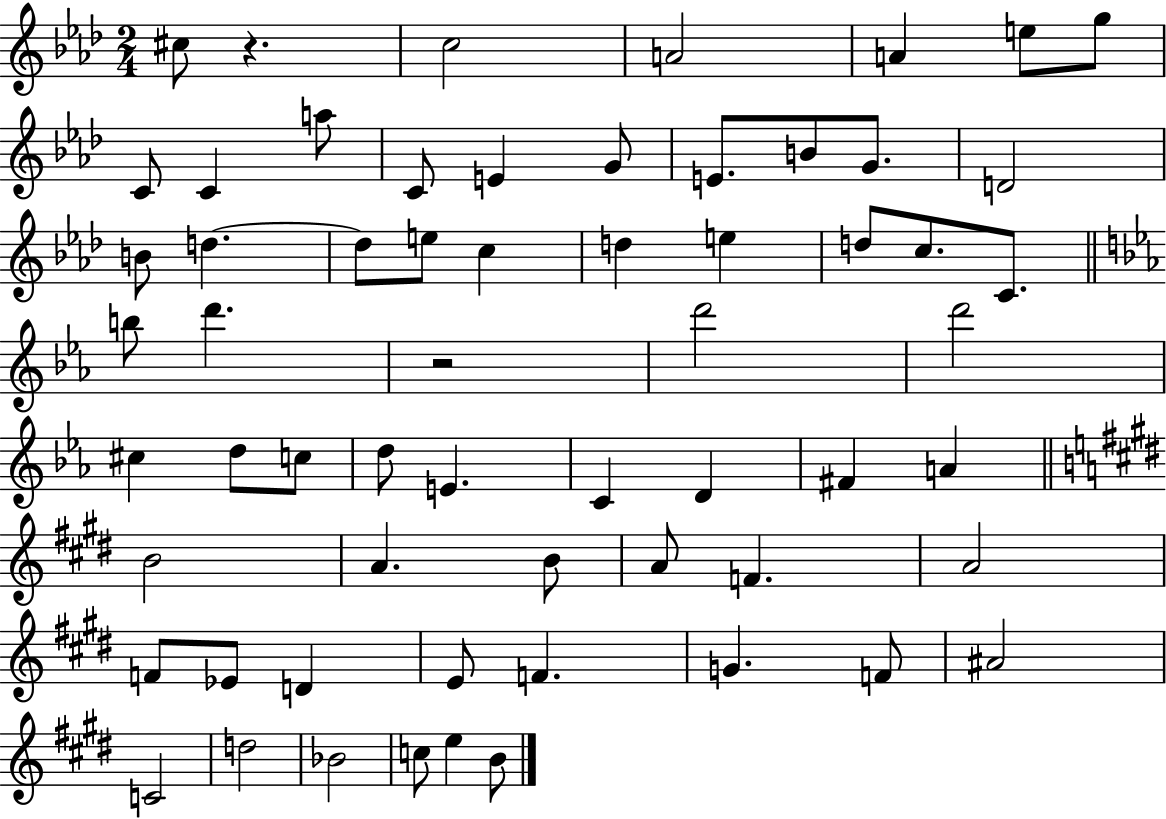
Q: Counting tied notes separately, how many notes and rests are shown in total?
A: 61